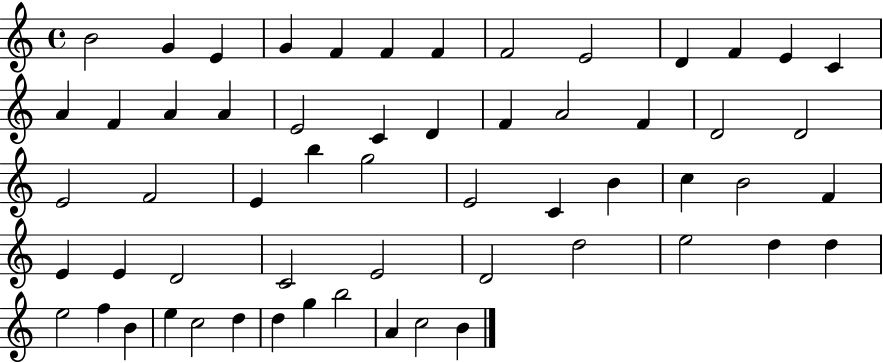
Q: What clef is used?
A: treble